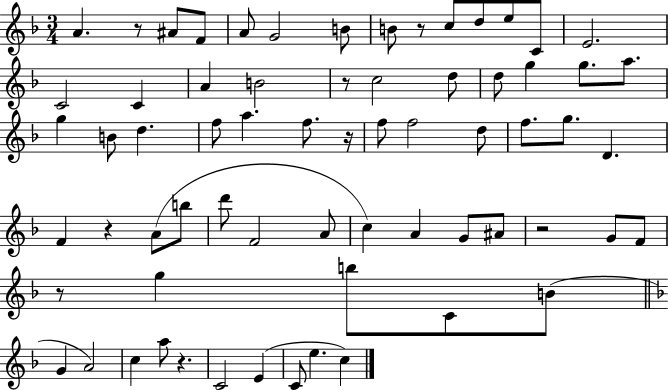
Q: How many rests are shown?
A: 8